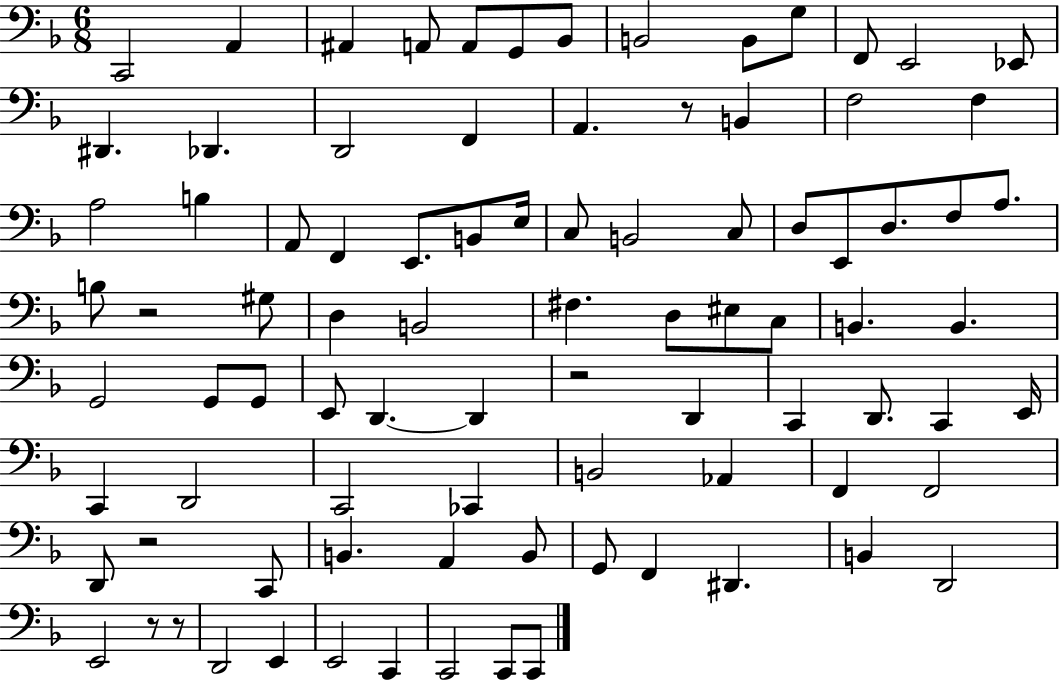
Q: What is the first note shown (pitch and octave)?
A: C2